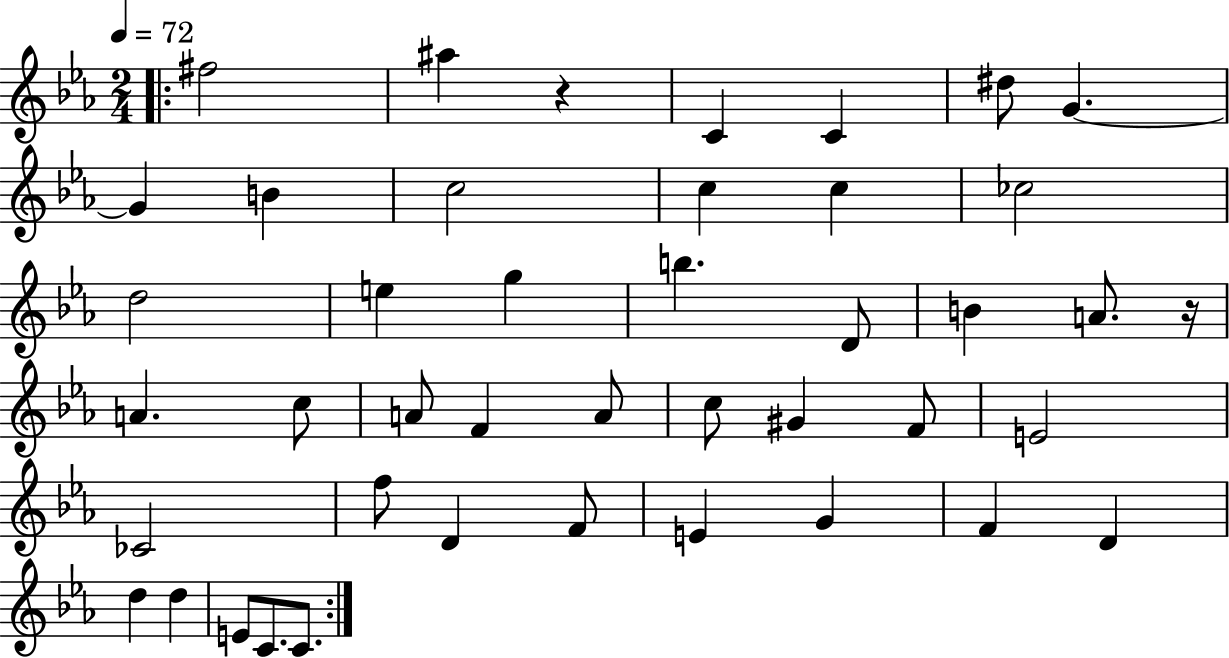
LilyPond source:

{
  \clef treble
  \numericTimeSignature
  \time 2/4
  \key ees \major
  \tempo 4 = 72
  \repeat volta 2 { \bar ".|:" fis''2 | ais''4 r4 | c'4 c'4 | dis''8 g'4.~ | \break g'4 b'4 | c''2 | c''4 c''4 | ces''2 | \break d''2 | e''4 g''4 | b''4. d'8 | b'4 a'8. r16 | \break a'4. c''8 | a'8 f'4 a'8 | c''8 gis'4 f'8 | e'2 | \break ces'2 | f''8 d'4 f'8 | e'4 g'4 | f'4 d'4 | \break d''4 d''4 | e'8 c'8. c'8. | }
}